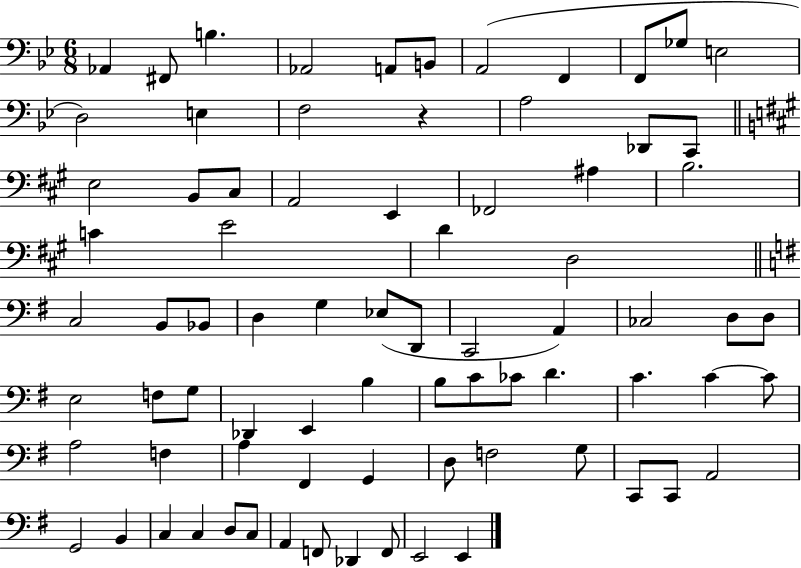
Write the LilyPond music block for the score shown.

{
  \clef bass
  \numericTimeSignature
  \time 6/8
  \key bes \major
  aes,4 fis,8 b4. | aes,2 a,8 b,8 | a,2( f,4 | f,8 ges8 e2 | \break d2) e4 | f2 r4 | a2 des,8 c,8 | \bar "||" \break \key a \major e2 b,8 cis8 | a,2 e,4 | fes,2 ais4 | b2. | \break c'4 e'2 | d'4 d2 | \bar "||" \break \key e \minor c2 b,8 bes,8 | d4 g4 ees8( d,8 | c,2 a,4) | ces2 d8 d8 | \break e2 f8 g8 | des,4 e,4 b4 | b8 c'8 ces'8 d'4. | c'4. c'4~ c'8 | \break a2 f4 | a4 fis,4 g,4 | d8 f2 g8 | c,8 c,8 a,2 | \break g,2 b,4 | c4 c4 d8 c8 | a,4 f,8 des,4 f,8 | e,2 e,4 | \break \bar "|."
}